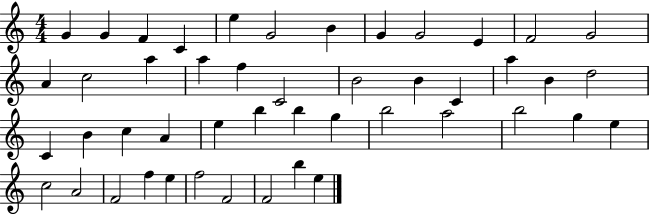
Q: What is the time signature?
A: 4/4